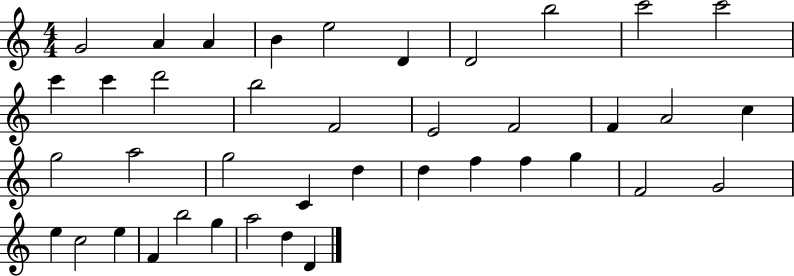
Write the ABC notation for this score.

X:1
T:
M:4/4
L:1/8
K:C
G4 A2 A2 | B2 e4 D2 | D4 b4 | c'4 c'4 |
c'2 c'2 d'4 | b4 F4 | E4 F4 | F2 A4 c2 |
g4 a4 | g4 C2 d2 | d2 f2 f2 g2 | F4 G4 |
e2 c4 e2 | F2 b4 g2 | a4 d2 D2 |]